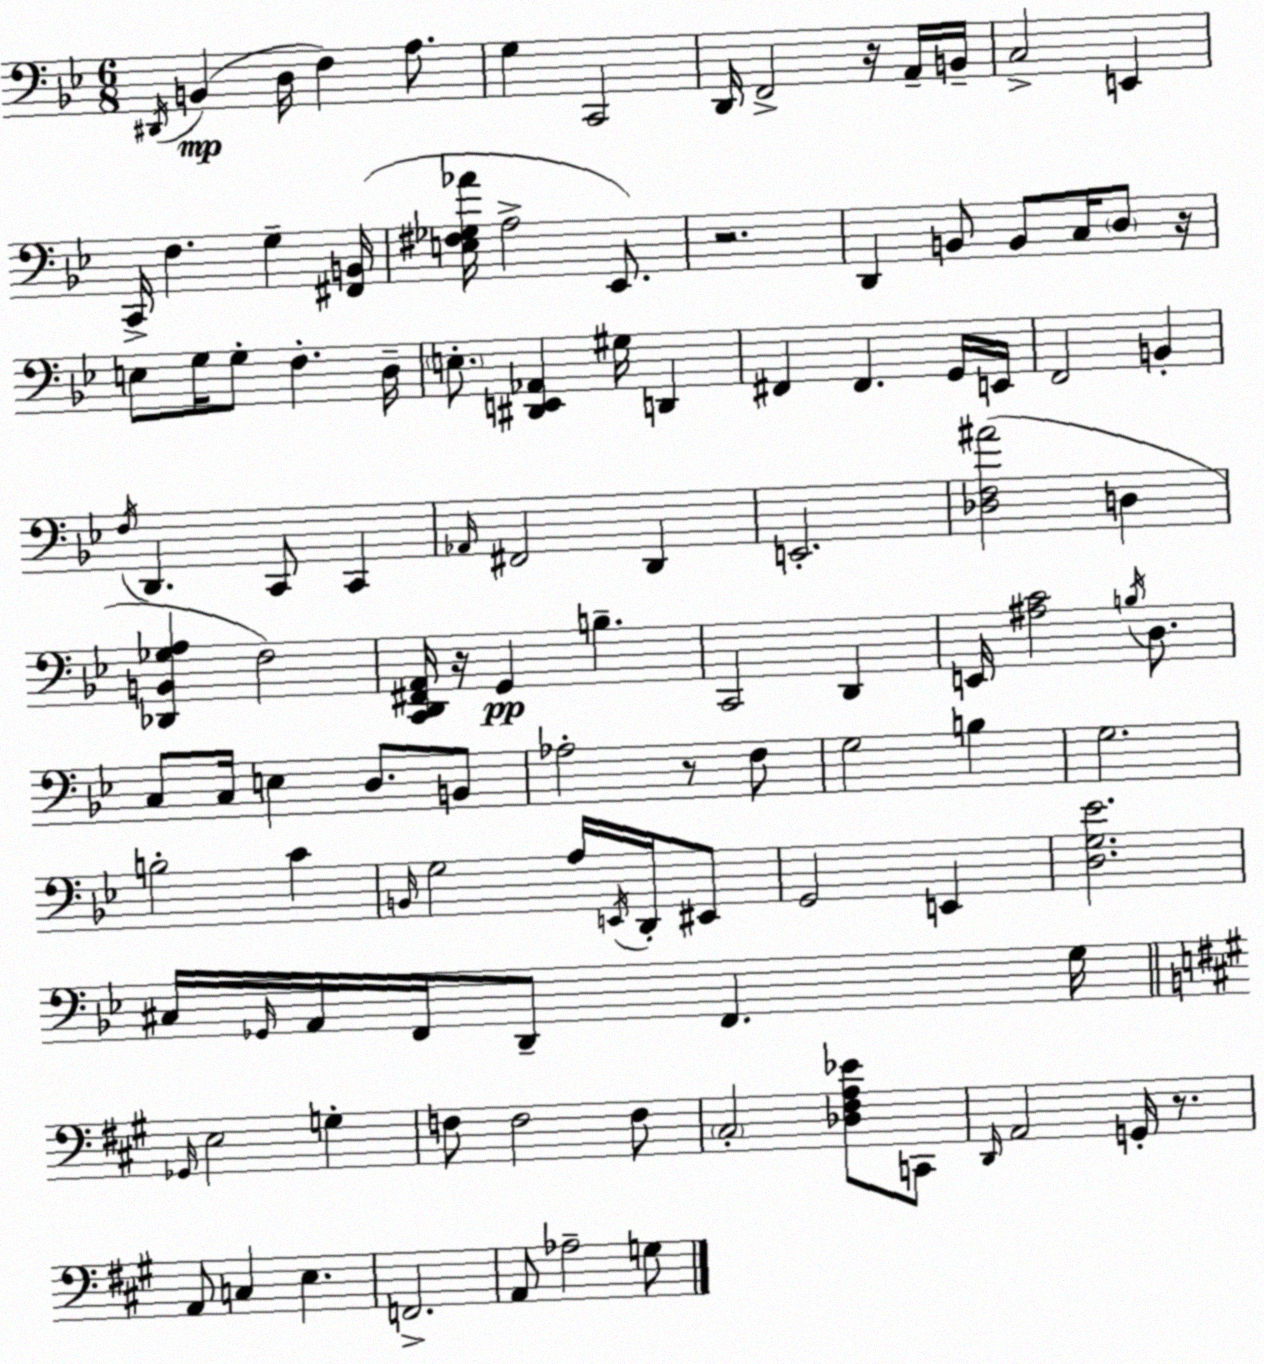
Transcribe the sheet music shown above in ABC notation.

X:1
T:
M:6/8
L:1/8
K:Gm clef=bass
{/^D,,/2} (!mp!=B,,2 =D,/2 F,2) A,3/2 | G,2 C,,4 | D,,/2 !accent!F,,4 z/2 !tenuto!A,,/2 !tenuto!=B,,/2 | !accent!C,4 =E,,2 |
!accent!C,,/2 F,3 !tenuto!G,2 ([^F,,=B,,]/2 | [=E,^F,_G,_A]/2 !accent!=A,4 _E,,3/2) | z6 | D,,2 =B,, =B,, C,/2 D, z/2 |
=E, G,/2 .G, .F,3 !tenuto!D,/2 | .=E,3/2 [^D,,=E,,_A,,]2 ^G,/2 =D,,2 | ^F,,2 ^F,,3 G,,/2 =E,,/2 | F,,4 .=B,,2 |
{/F,/2} D,,3 C,, C,,2 | {_A,,/2} ^F,,4 D,,2 | .=E,,6 | ([_D,F,^A]4 =D,2 |
[_D,,=B,,_G,A,]2 F,4) | [C,,D,,^F,,A,,]/2 z/2 !pp!G,,2 !tenuto!=B,3 | C,,4 D,,2 | =E,,/2 [^A,C]4 {/=B,/2} D,3/2 |
C, C,/2 =E,2 D,3/2 =B,, | ._A,4 z F, | G,4 =B,2 | G,6 |
.=B,4 C2 | {=B,,/2} G,4 A,/2 {/=E,,/2} .D,,/2 ^E,, | G,,4 =E,,2 | [D,G,E]6 |
^C,/2 {_G,,/2} A,,/2 F,,/2 !tenuto!D,, F,,3 =G,/2 ||
K:A clef=bass
{_G,,/2} E,4 .=G,2 | =F, =F,4 =F, | .C,4 [_D,F,A,_E] =C,, | {D,,/2} A,,4 .=G,,/2 z3/2 |
A,, =C,2 E,3 | !accent!=F,,6 | A,, !tenuto!_A,4 =G, |]